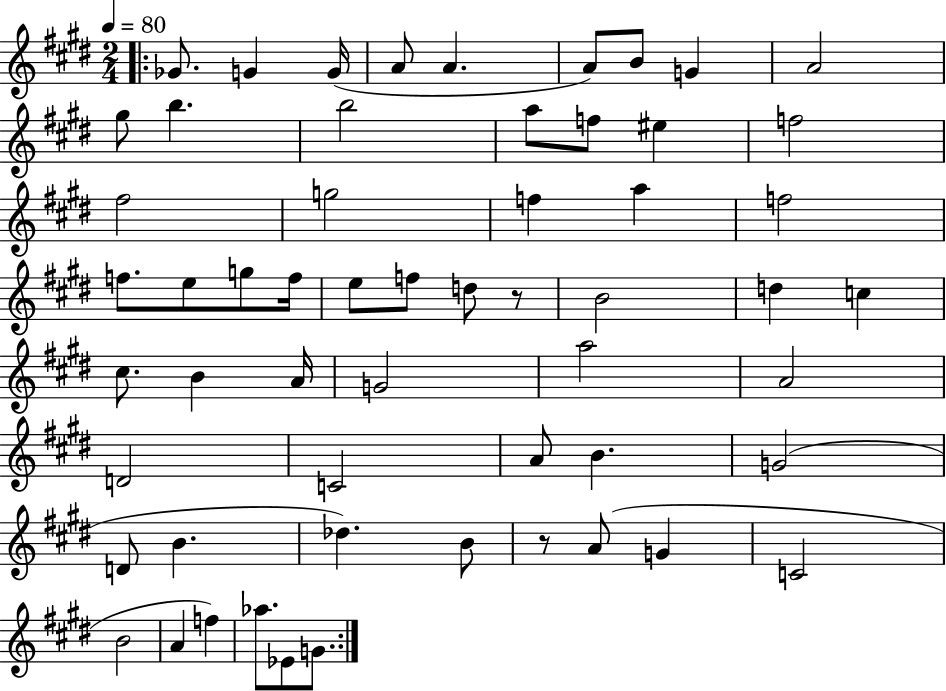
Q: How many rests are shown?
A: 2